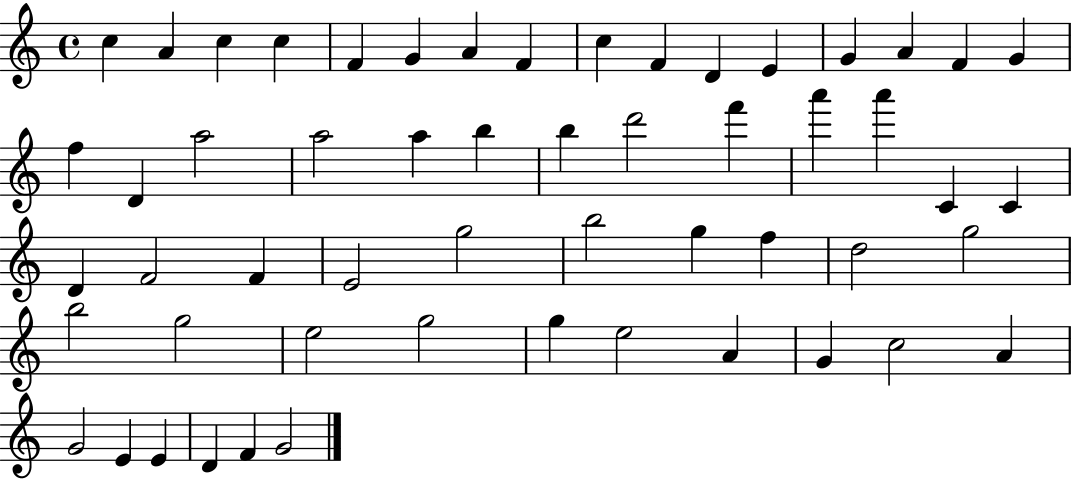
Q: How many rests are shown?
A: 0